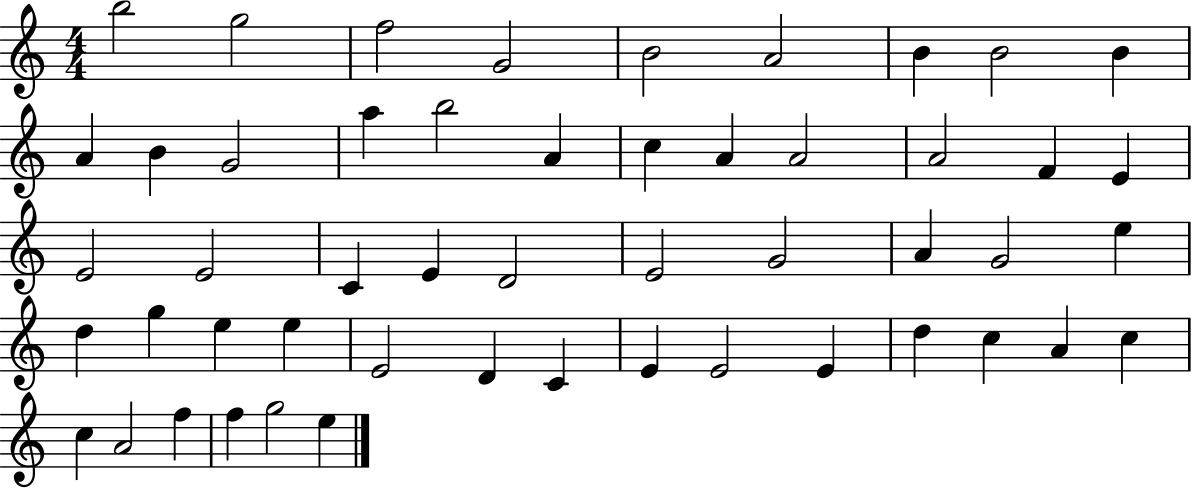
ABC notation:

X:1
T:
M:4/4
L:1/8
K:C
b4 g4 | f4 G4 | B4 A4 | B2 B4 B2 |
A2 B2 G4 | a2 b4 A2 | c2 A2 A4 | A4 F2 E2 |
E4 E4 | C2 E2 D4 | E4 G4 | A2 G4 e2 |
d2 g2 e2 e2 | E4 D2 C2 | E2 E4 E2 | d2 c2 A2 c2 |
c2 A4 f2 | f2 g4 e2 |]